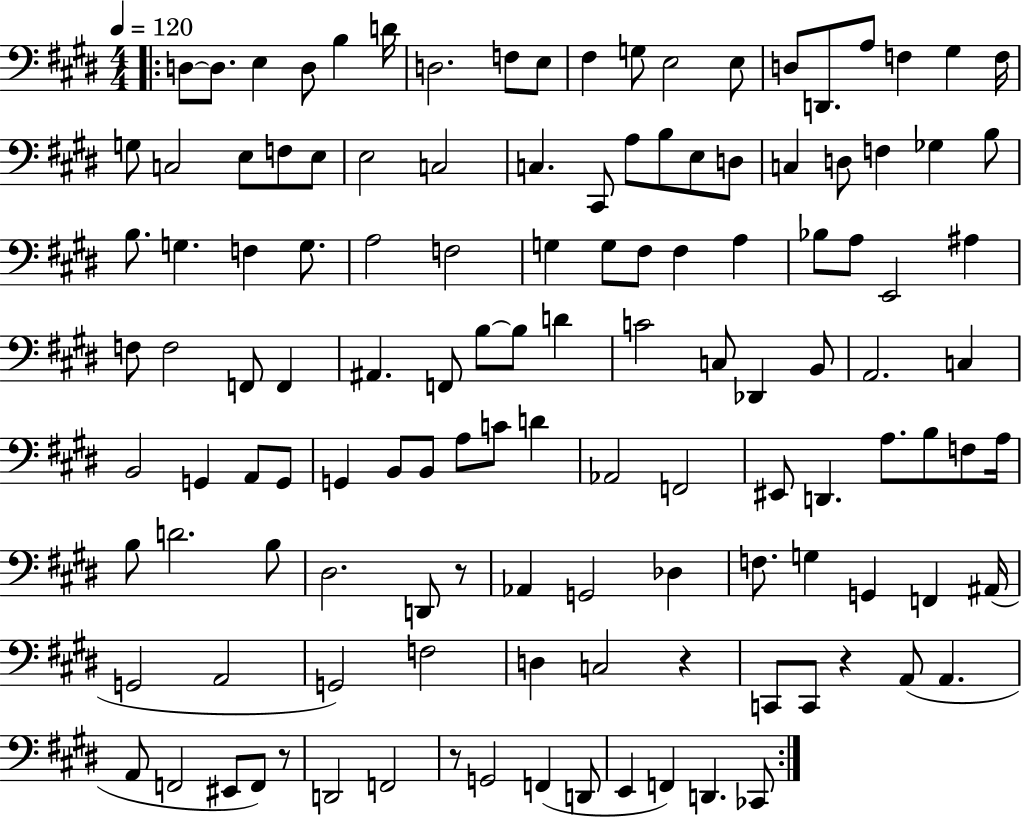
X:1
T:
M:4/4
L:1/8
Q:1/4=120
K:E clef=bass
|: =D,- =D,3/2 E,2 =D, B,2 =D/2 | =D,6 =F, E, | F,2 =G, E,4 E, | =D, =D,,3/2 A, =F,2 G,2 =F,/2 |
=G, =C,4 E, =F, E, | E,4 =C,4 | =C,3 ^C,, A, B, E, =D, | =C,2 =D, =F,2 _G,2 B, |
B,3/2 =G,3 =F,2 =G,3/2 | A,4 =F,4 | =G,2 =G, F, F,2 A,2 | _B, A, E,,4 ^A,2 |
=F, =F,4 =F,, =F,,2 | ^A,,3 =F,, B,- B, =D2 | =C4 =C, _D,,2 B,, | A,,6 =C,2 |
B,,4 =G,,2 A,, =G,, | =G,,2 B,, B,, A, =C =D2 | _A,,4 =F,,4 | ^E,, =D,,3 A,3/2 B, =F, A,/2 |
B, =D6 B, | D,6 =D,, z | _A,,2 =G,,4 _D,2 | =F,3/2 =G,2 =G,,2 =F,,2 (^A,,/2 |
=G,,4 A,,4 | =G,,4) =F,4 | =D,2 =C,4 z2 | =C,, =C,, z2 (A,, A,,3 |
A,, =F,,4 ^E,, =F,,) z | =D,,4 =F,,4 | z =G,,4 (=F,,2 =D,, | E,,2 =F,,2) =D,,3 _C,, :|